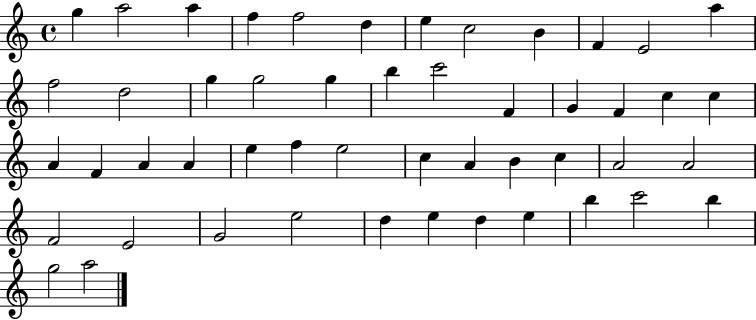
{
  \clef treble
  \time 4/4
  \defaultTimeSignature
  \key c \major
  g''4 a''2 a''4 | f''4 f''2 d''4 | e''4 c''2 b'4 | f'4 e'2 a''4 | \break f''2 d''2 | g''4 g''2 g''4 | b''4 c'''2 f'4 | g'4 f'4 c''4 c''4 | \break a'4 f'4 a'4 a'4 | e''4 f''4 e''2 | c''4 a'4 b'4 c''4 | a'2 a'2 | \break f'2 e'2 | g'2 e''2 | d''4 e''4 d''4 e''4 | b''4 c'''2 b''4 | \break g''2 a''2 | \bar "|."
}